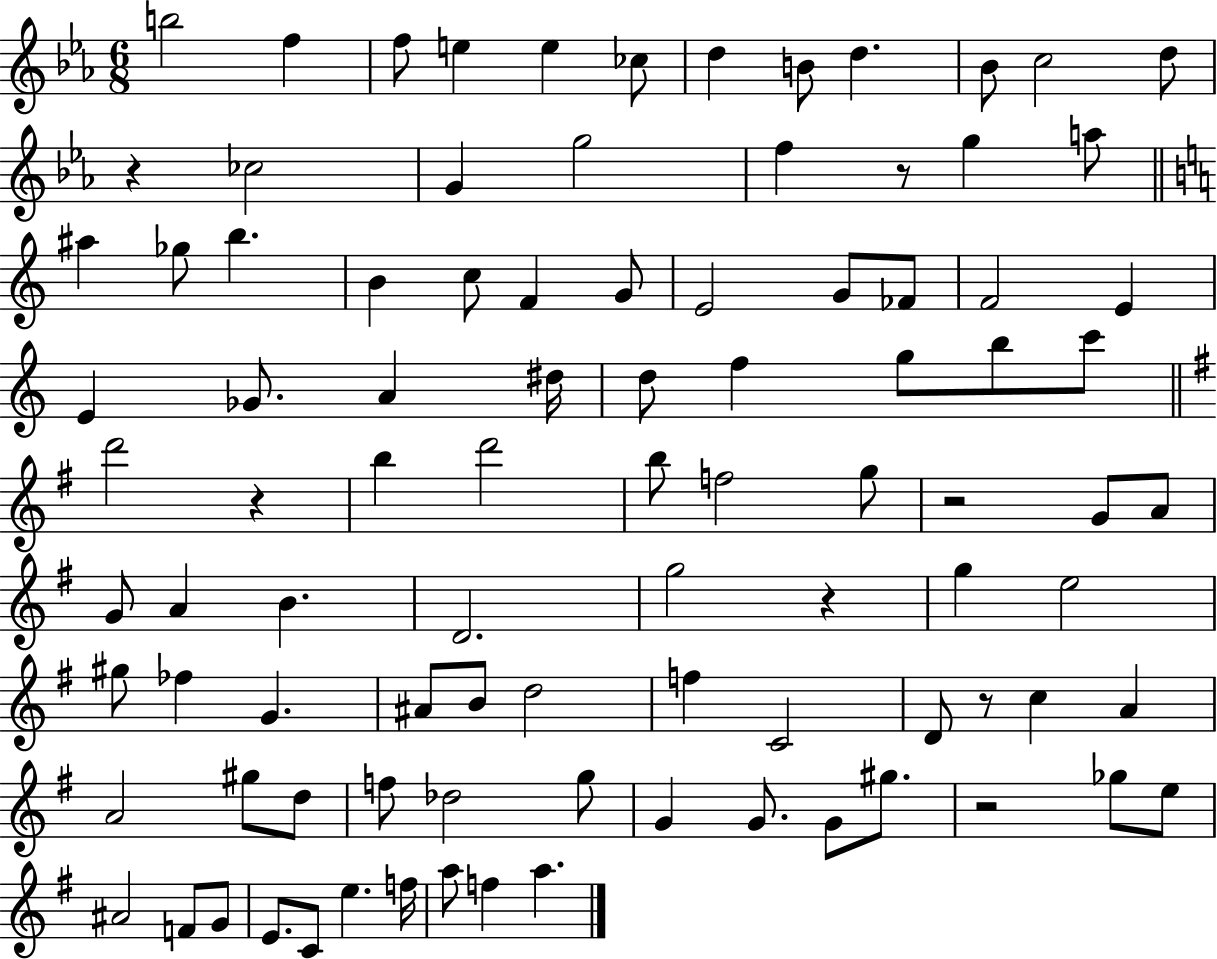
B5/h F5/q F5/e E5/q E5/q Cb5/e D5/q B4/e D5/q. Bb4/e C5/h D5/e R/q Cb5/h G4/q G5/h F5/q R/e G5/q A5/e A#5/q Gb5/e B5/q. B4/q C5/e F4/q G4/e E4/h G4/e Fb4/e F4/h E4/q E4/q Gb4/e. A4/q D#5/s D5/e F5/q G5/e B5/e C6/e D6/h R/q B5/q D6/h B5/e F5/h G5/e R/h G4/e A4/e G4/e A4/q B4/q. D4/h. G5/h R/q G5/q E5/h G#5/e Fb5/q G4/q. A#4/e B4/e D5/h F5/q C4/h D4/e R/e C5/q A4/q A4/h G#5/e D5/e F5/e Db5/h G5/e G4/q G4/e. G4/e G#5/e. R/h Gb5/e E5/e A#4/h F4/e G4/e E4/e. C4/e E5/q. F5/s A5/e F5/q A5/q.